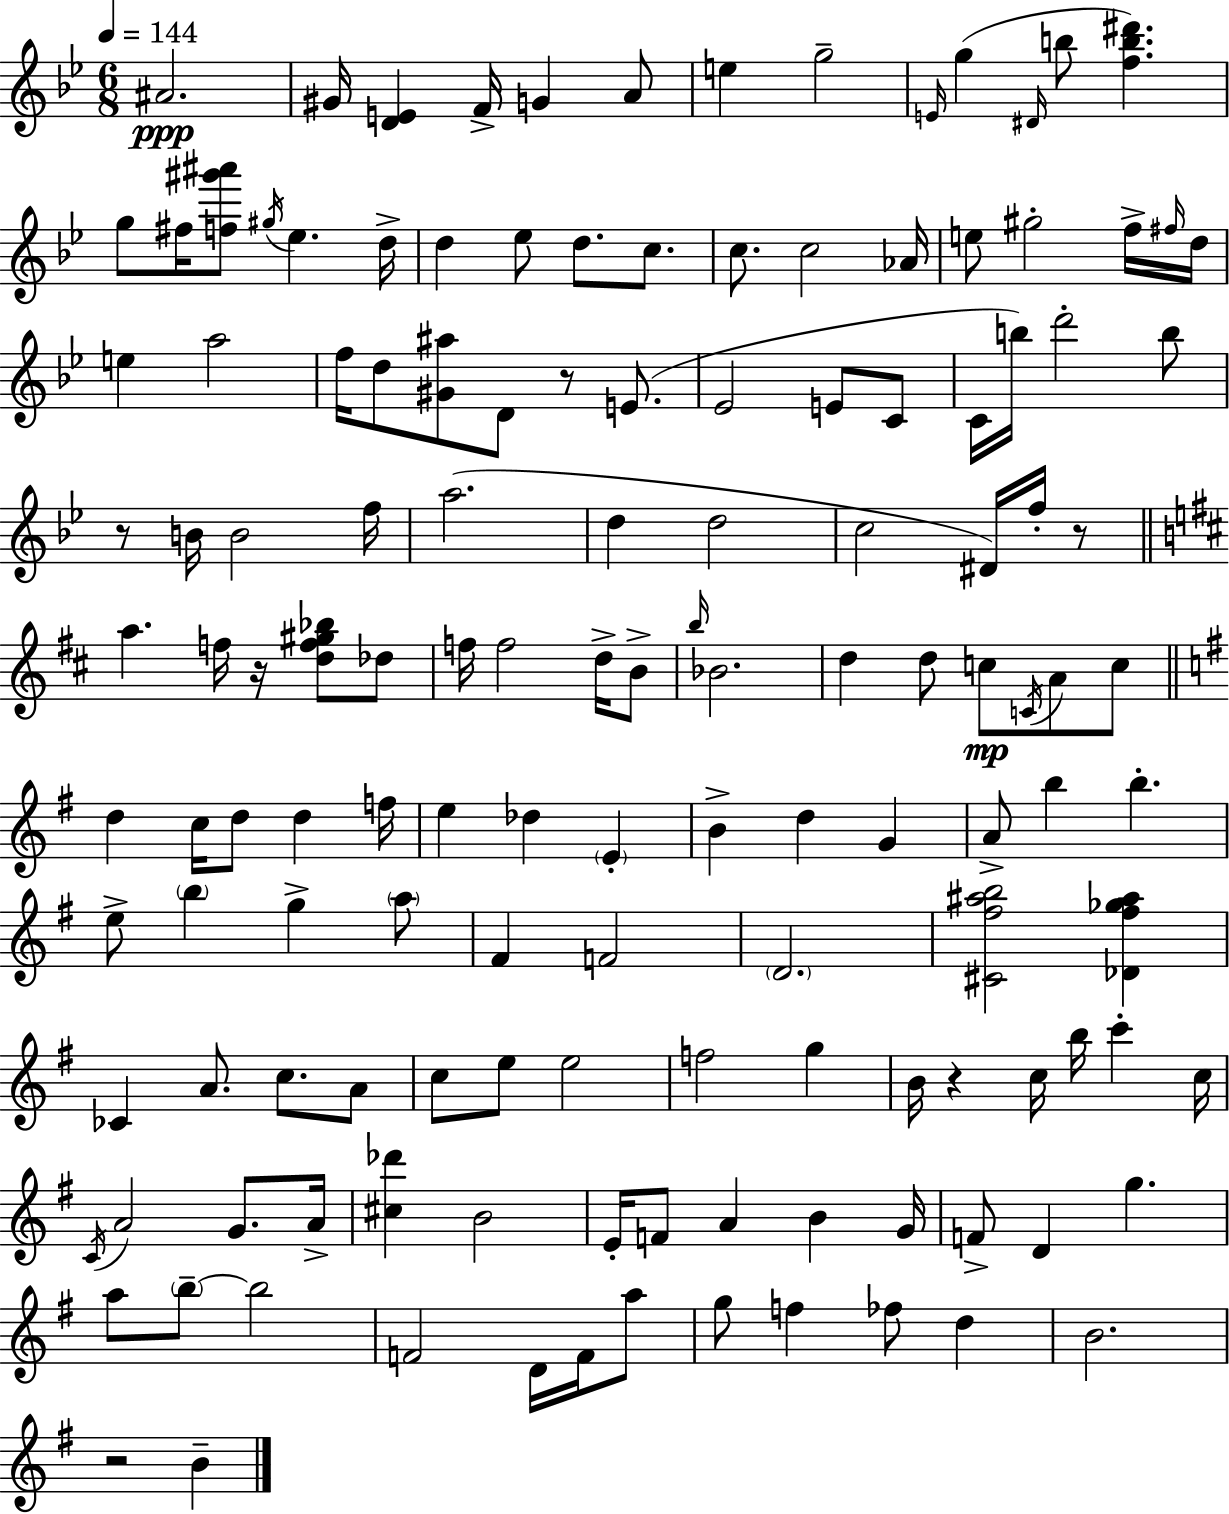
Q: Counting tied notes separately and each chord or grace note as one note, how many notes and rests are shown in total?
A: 140